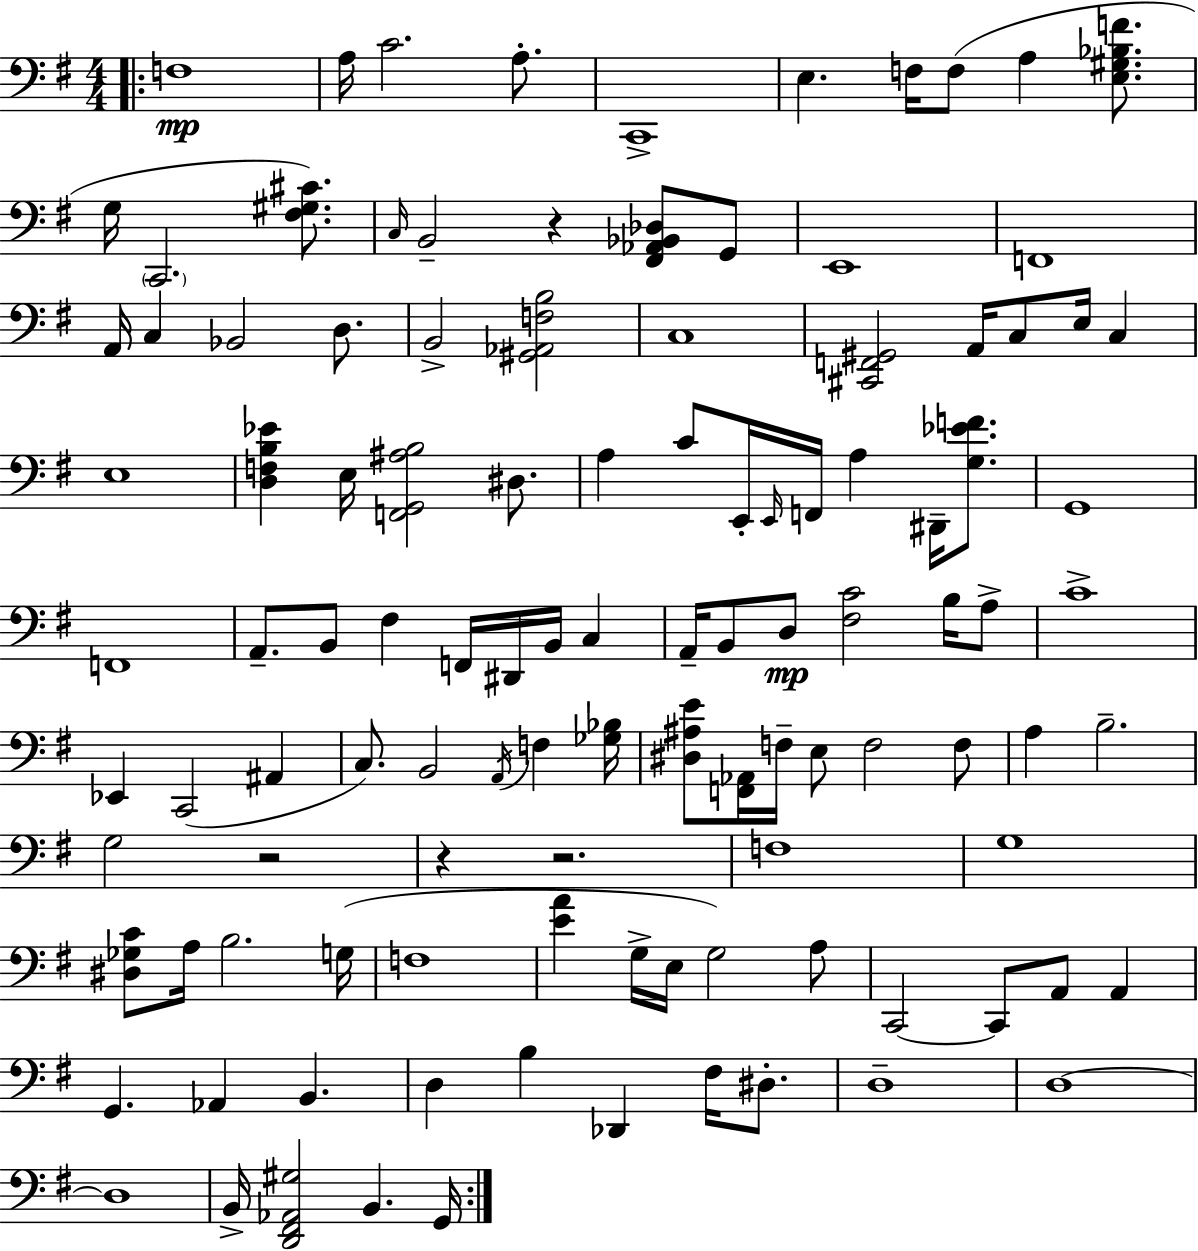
X:1
T:
M:4/4
L:1/8
K:Em clef=bass
|: !mp!=F,8 | A,/2 C6 .A,3/2 | !accent!C,,8 | E,3 =F,/2 (=F, A,2 [E,^G,_B,=F]3/2 |
G,/2 C,,6 [F,^G,^C]3/2) | {C,/2} !tenuto!B,,4 z2 [F,,_A,,_B,,_D,] G,, | E,,8 | =F,,8 |
A,,/2 C,2 _B,,4 D,3/2 | !accent!B,,4 [^G,,_A,,=F,B,]4 | C,8 | [^C,,=F,,^G,,]4 A,,/2 =C, E,/2 =C,2 |
E,8 | [D,=F,B,_E]2 =E,/2 [=F,,G,,^A,B,]4 ^D,3/2 | A,2 C .E,,/2 {E,,/2} =F,,/2 A,2 !tenuto!^D,,/2 [G,_E=F]3/2 | G,,8 |
=F,,8 | !tenuto!A,,3/2 B,, F,2 =F,,/2 ^D,,/2 B,,/2 C,2 | !tenuto!A,,/2 B,, !mp!D, [F,C]4 B,/2 !accent!A, | !accent!C8 |
_E,,2 (C,,4 ^A,,2 | C,3/2) B,,4 {/A,,/2} =F,2 [_G,_B,]/2 | [^D,^A,E] [=F,,_A,,]/2 !tenuto!=F,/2 E, =F,4 =F, | A,2 !tenuto!B,6 |
G,4 z4 | z2 z6 | =F,8 | G,8 |
[^D,_G,C] A,/2 B,6 (=G,/2 | =F,8 | [EA]2 !accent!G,/2 E,/2 G,4) A, | C,,4- C,, A,, A,,2 |
G,,3 _A,,2 B,,3 | D,2 B,2 _D,,2 F,/2 .^D,3/2 | !tenuto!D,8 | D,8- |
D,8 | !accent!B,,/2 [D,,F,,_A,,^G,]4 B,,3 =G,,/2 :|